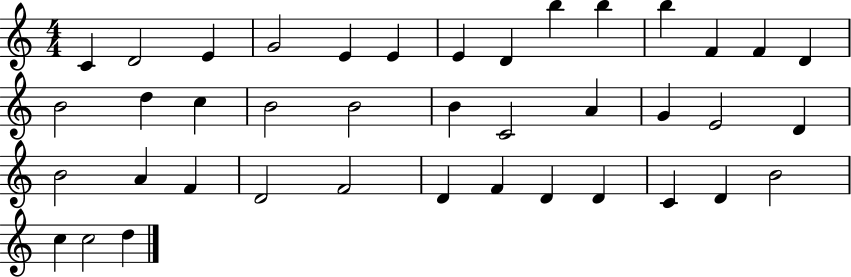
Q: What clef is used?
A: treble